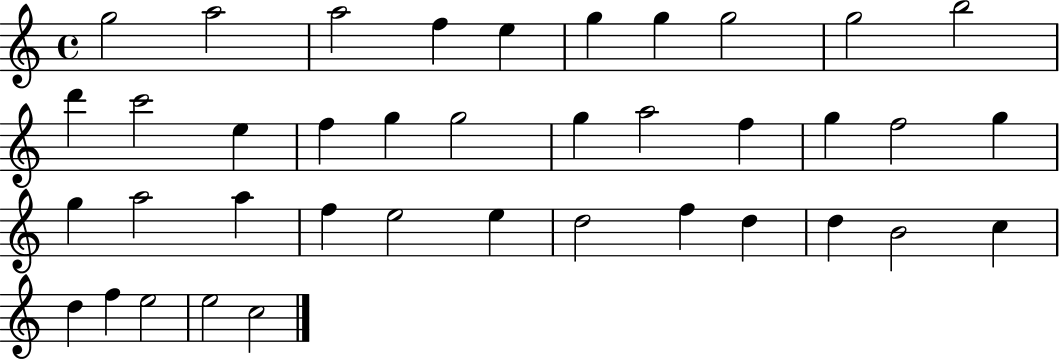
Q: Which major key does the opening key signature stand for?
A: C major